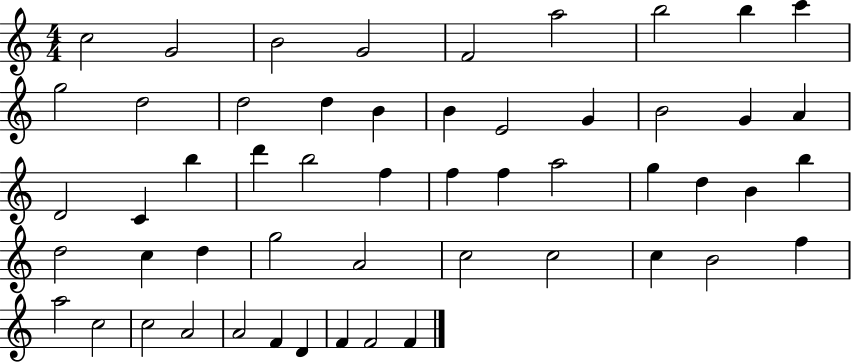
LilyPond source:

{
  \clef treble
  \numericTimeSignature
  \time 4/4
  \key c \major
  c''2 g'2 | b'2 g'2 | f'2 a''2 | b''2 b''4 c'''4 | \break g''2 d''2 | d''2 d''4 b'4 | b'4 e'2 g'4 | b'2 g'4 a'4 | \break d'2 c'4 b''4 | d'''4 b''2 f''4 | f''4 f''4 a''2 | g''4 d''4 b'4 b''4 | \break d''2 c''4 d''4 | g''2 a'2 | c''2 c''2 | c''4 b'2 f''4 | \break a''2 c''2 | c''2 a'2 | a'2 f'4 d'4 | f'4 f'2 f'4 | \break \bar "|."
}